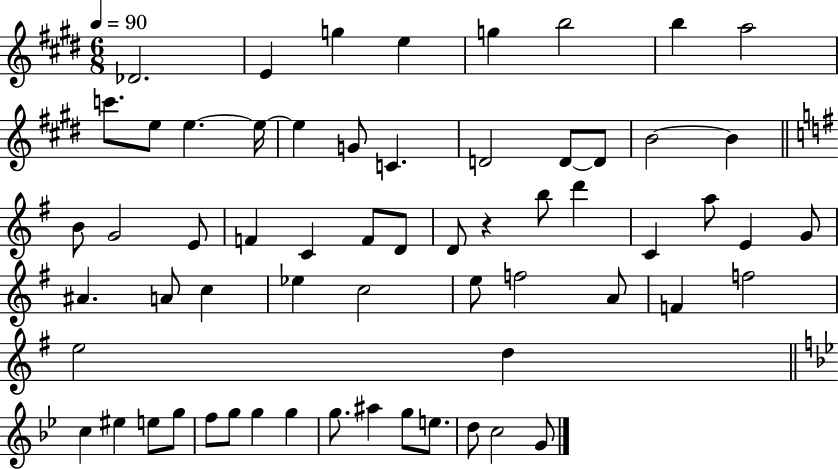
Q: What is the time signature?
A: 6/8